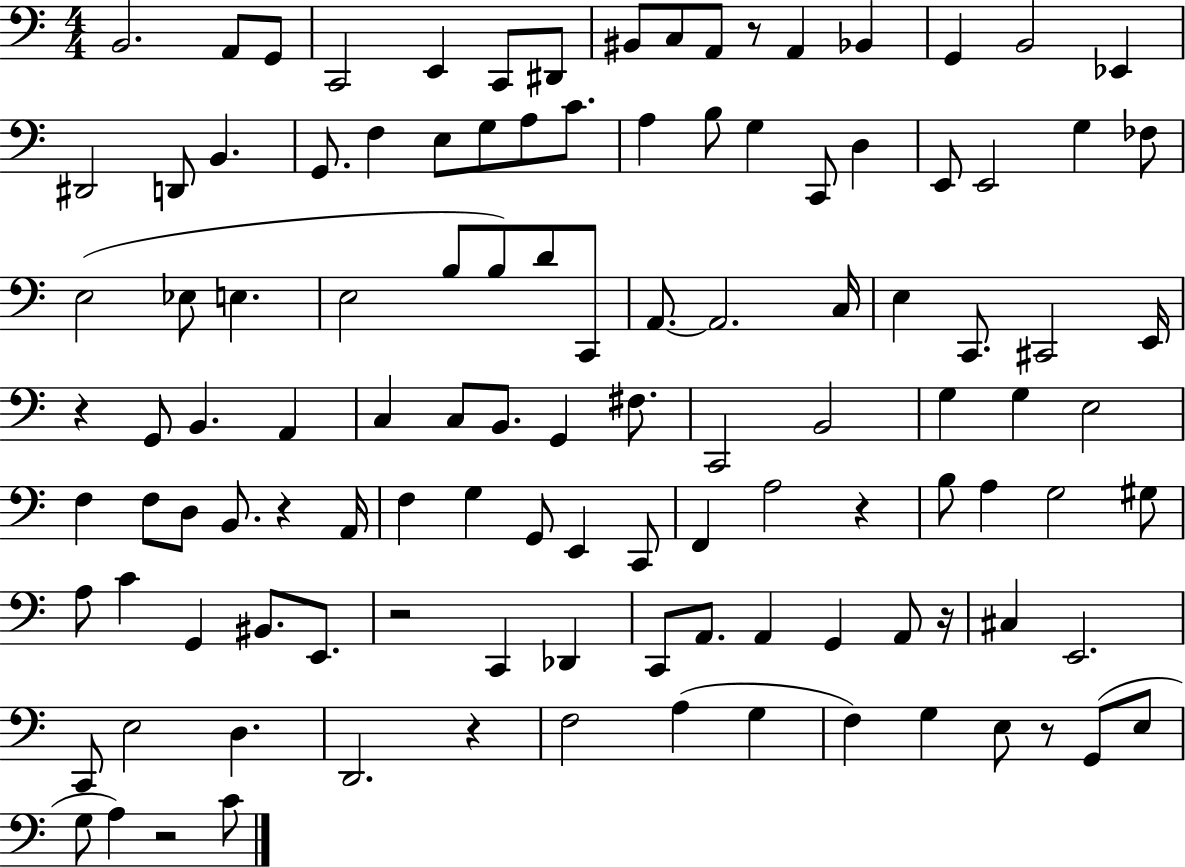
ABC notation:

X:1
T:
M:4/4
L:1/8
K:C clef=bass
B,,6 A,, G,, | C,,4 E,,2 C,, ^D,, | ^B,, C, A,, z A,,2 _B,,2 | G,,2 B,,4 _E,,2 |
^D,,4 =D,, B,,3 | G,,3/2 F,2 E, G, A, C3/2 | A,2 B, G,2 C,, D,2 | E,, E,,4 G,2 _F, |
(E,4 _E, =E,3 | E,4 B, B,) D C,, | A,,3/2- A,,6 C,/2 | E,2 C,,3/2 ^C,,4 E,,/2 |
z2 G,, B,,3 A,,2 | C,2 C, B,,3/2 G,,2 ^F,3/2 | C,,4 B,,4 | G,2 G,2 E,4 |
F,2 F, D, B,,3/2 z2 A,,/2 | F,2 G,2 G,, E,,2 C,, | F,,2 A,4 z2 | B, A,2 G,4 ^G, |
A, C2 G,,2 ^B,,3/2 E,,3/2 | z4 C,,2 _D,,2 | C,, A,,3/2 A,,2 G,,2 A,, z/2 | ^C,2 E,,6 |
C,, E,4 D,3 | D,,6 z2 | F,4 (A,2 G,2 | F,2) G,2 E, z (G,, E, |
G, A,2) z4 C |]